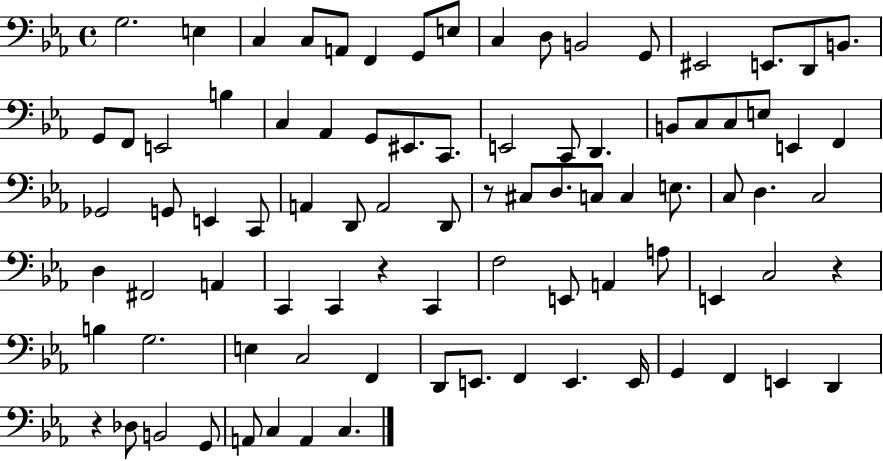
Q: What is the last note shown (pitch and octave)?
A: C3